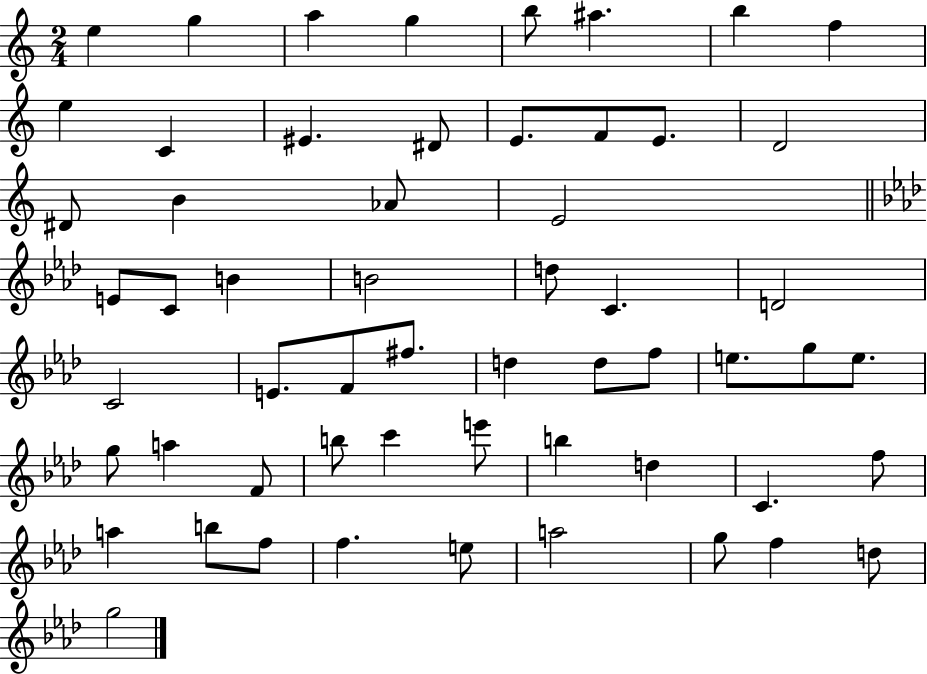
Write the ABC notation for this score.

X:1
T:
M:2/4
L:1/8
K:C
e2 g2 | a2 g2 | b ^a3 | b2 f2 |
e2 C2 | ^E3 ^D | E3/2 F E3/2 | D4 |
^D B2 _A | E4 ||
K:Ab
=E C =B2 | =B4 | =d C3 | =D4 |
C4 | =E3/2 F ^f3/2 | =d2 =d f | =e3/2 g =e3/2 |
g =a2 F | =b c'2 =e' | =b2 =d2 | C3 f |
=a2 =b f | f3 =e | =a4 | g f2 =d |
g4 |]